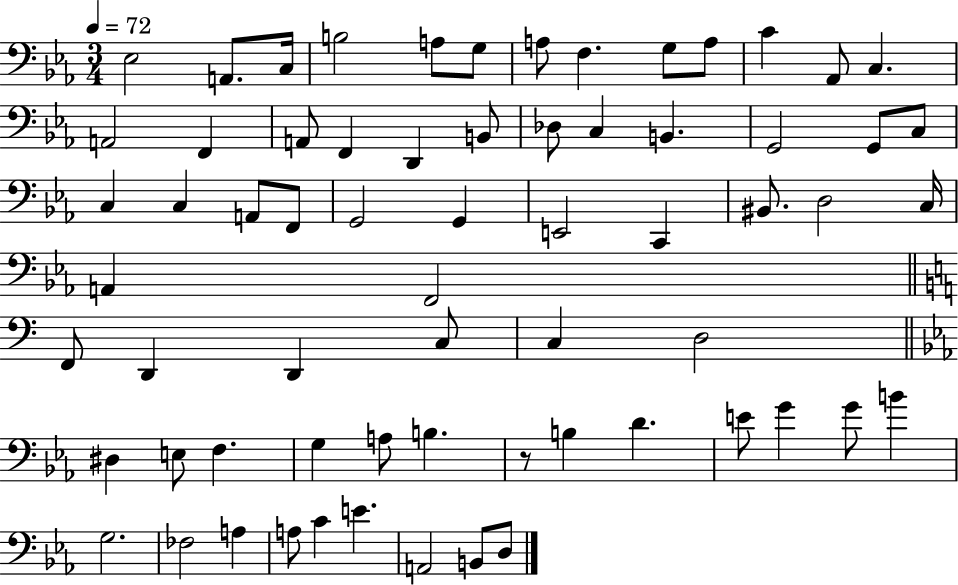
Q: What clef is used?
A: bass